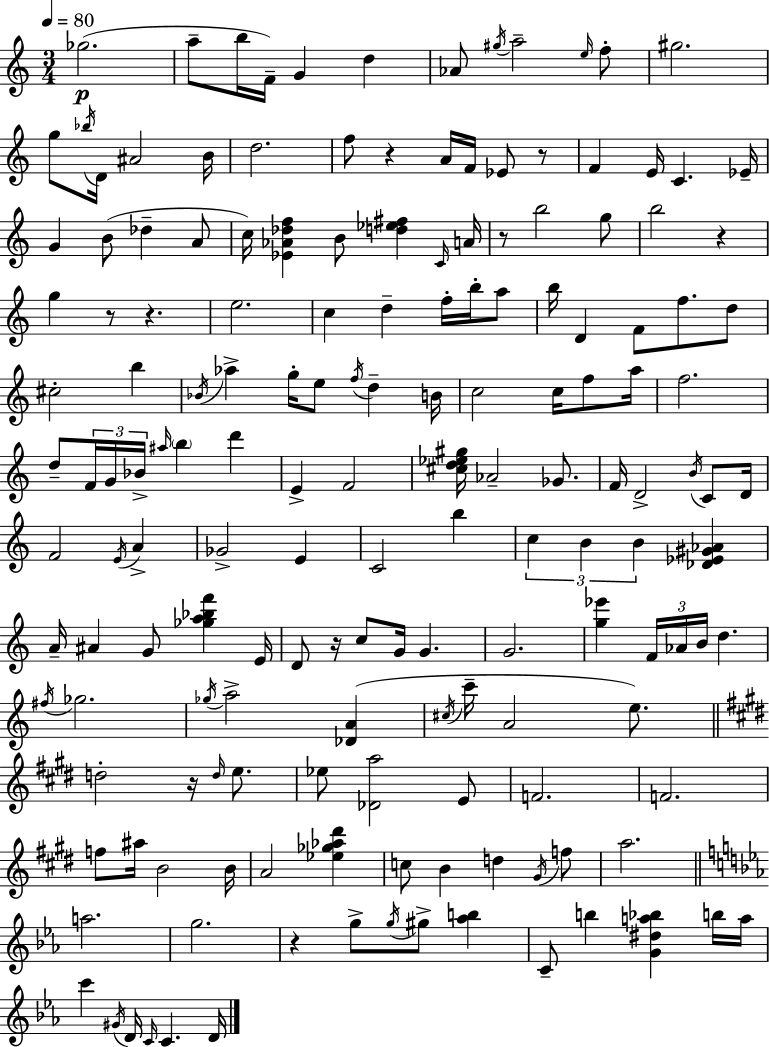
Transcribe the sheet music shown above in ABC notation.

X:1
T:
M:3/4
L:1/8
Q:1/4=80
K:Am
(!p!_g6 | !tenuto!a b/2 !tenuto!F/2) G2 d2 | _A {/^g/2} !tenuto!=a4 {e/2} .f | ^g6 |
g {/_b/2} D/2 ^A4 =B/2 | d6 | f z2 A/2 F/2 _E z | F2 E/2 C3 !tenuto!_E/2 |
G2 (B !tenuto!_d2 A | c/2) [_E_A_df]2 B [=d_e^f]2 {C/2} =A/2 | z b4 g | b4 z2 |
g2 z z3 | e6 | c2 !tenuto!d2 .f/2 .b/2 a | b/2 D2 F f3/2 d |
.^c4 b2 | {/_B/2} !accent!_a2 .g/2 e {/f/2} !tenuto!d2 =B/2 | c4 c/2 f a/2 | f6 |
!tenuto!d (3F/2 G/2 !accent!_B/2 {^a/2} =b2 d'2 | !accent!E2 F4 | [^cd_e^g]/2 !tenuto!_A4 _G3/2 | F/2 !accent!D4 {/B/2} C D/2 |
F4 {/E/2} !accent!A2 | !accent!_G4 E2 | C4 b2 | (3c2 B2 B2 [_D_E^G_A]2 |
!tenuto!A/2 ^A2 G [_g=a_bf']2 E/2 | D z/2 c G/2 G3 | G6 | [g_e']2 (3F/2 _A/2 B/2 d3 |
{/^f/2} _g6 | {/_g/2} !accent!a4 ([_DA]2 | {/^c/2} !tenuto!=c'/2 A4 e3/2) ||
K:E
.=d4 z/2 {=d/2} e3/2 | _e [_Da]4 =E | =F6 | =F6 |
=f ^a/2 B4 B/2 | A4 [_e_g_ad']2 | =c B2 =d2 {/G/2} =f | a6 ||
K:Cm
=a6 | g6 | z2 !accent!g {/g/2} !accent!^g [a=b]2 | !tenuto!C =b2 [G^d=a_b]2 =b/2 =a/2 |
c'2 {/^G/2} D/2 {C/2} C3 D/2 |]